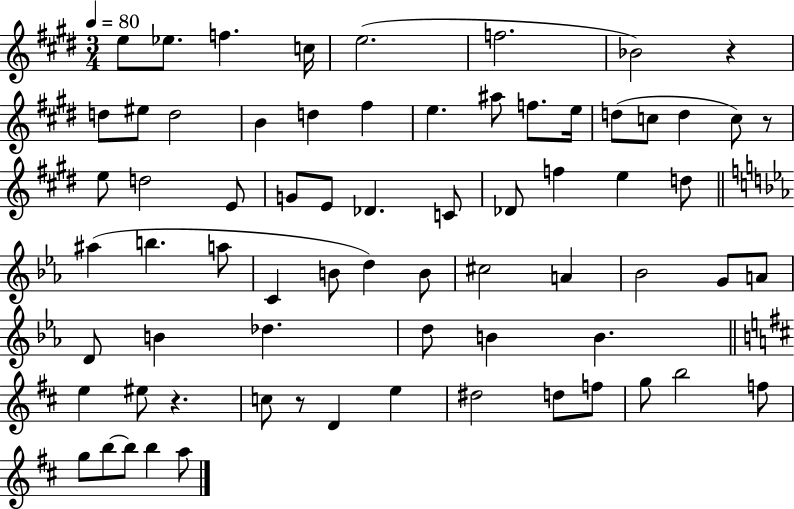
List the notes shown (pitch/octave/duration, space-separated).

E5/e Eb5/e. F5/q. C5/s E5/h. F5/h. Bb4/h R/q D5/e E#5/e D5/h B4/q D5/q F#5/q E5/q. A#5/e F5/e. E5/s D5/e C5/e D5/q C5/e R/e E5/e D5/h E4/e G4/e E4/e Db4/q. C4/e Db4/e F5/q E5/q D5/e A#5/q B5/q. A5/e C4/q B4/e D5/q B4/e C#5/h A4/q Bb4/h G4/e A4/e D4/e B4/q Db5/q. D5/e B4/q B4/q. E5/q E#5/e R/q. C5/e R/e D4/q E5/q D#5/h D5/e F5/e G5/e B5/h F5/e G5/e B5/e B5/e B5/q A5/e